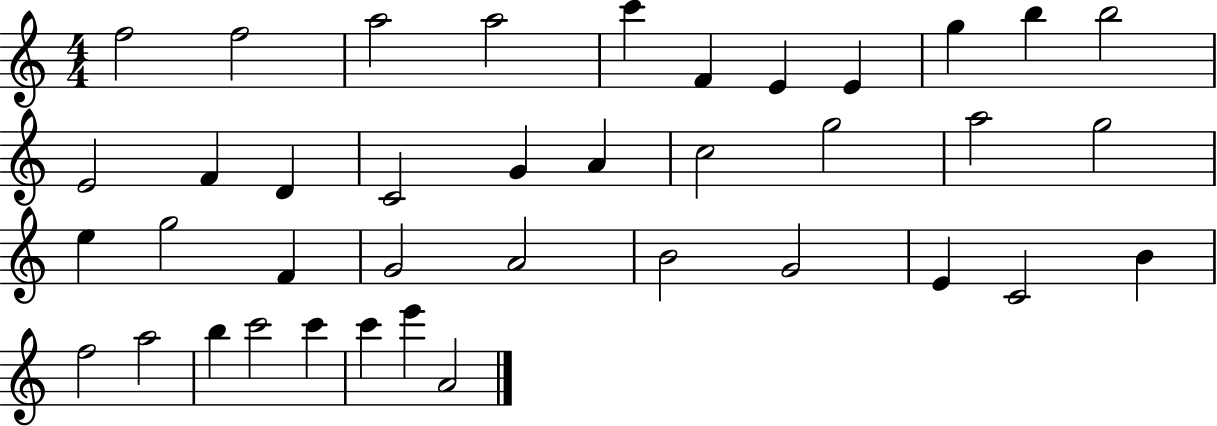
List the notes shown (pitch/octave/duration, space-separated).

F5/h F5/h A5/h A5/h C6/q F4/q E4/q E4/q G5/q B5/q B5/h E4/h F4/q D4/q C4/h G4/q A4/q C5/h G5/h A5/h G5/h E5/q G5/h F4/q G4/h A4/h B4/h G4/h E4/q C4/h B4/q F5/h A5/h B5/q C6/h C6/q C6/q E6/q A4/h